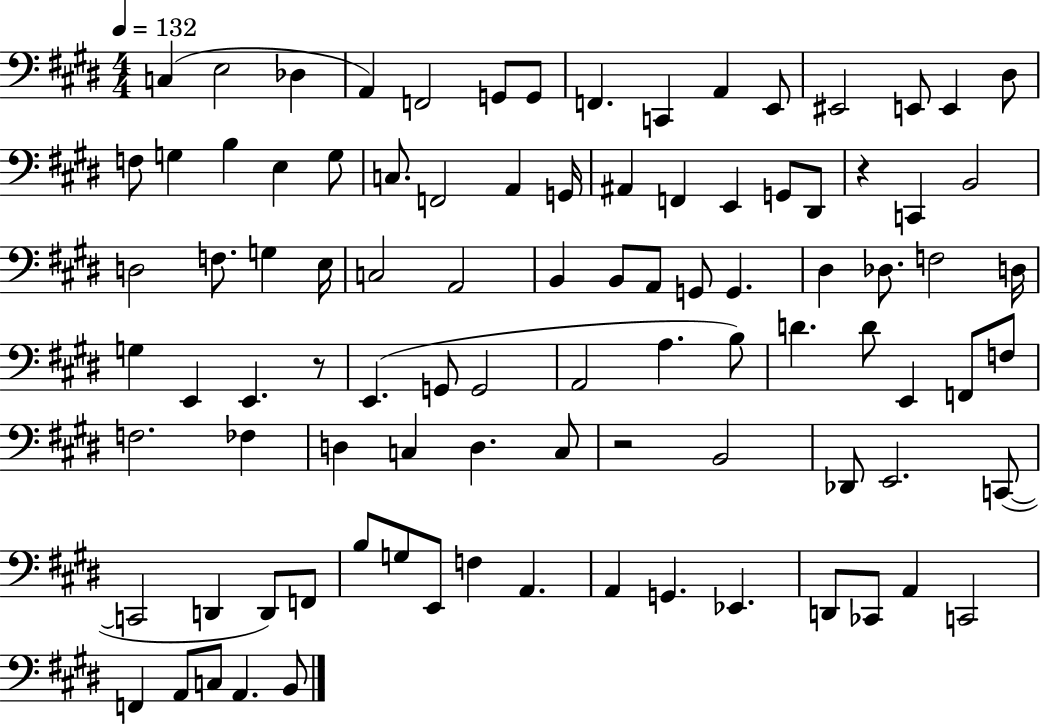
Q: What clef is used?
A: bass